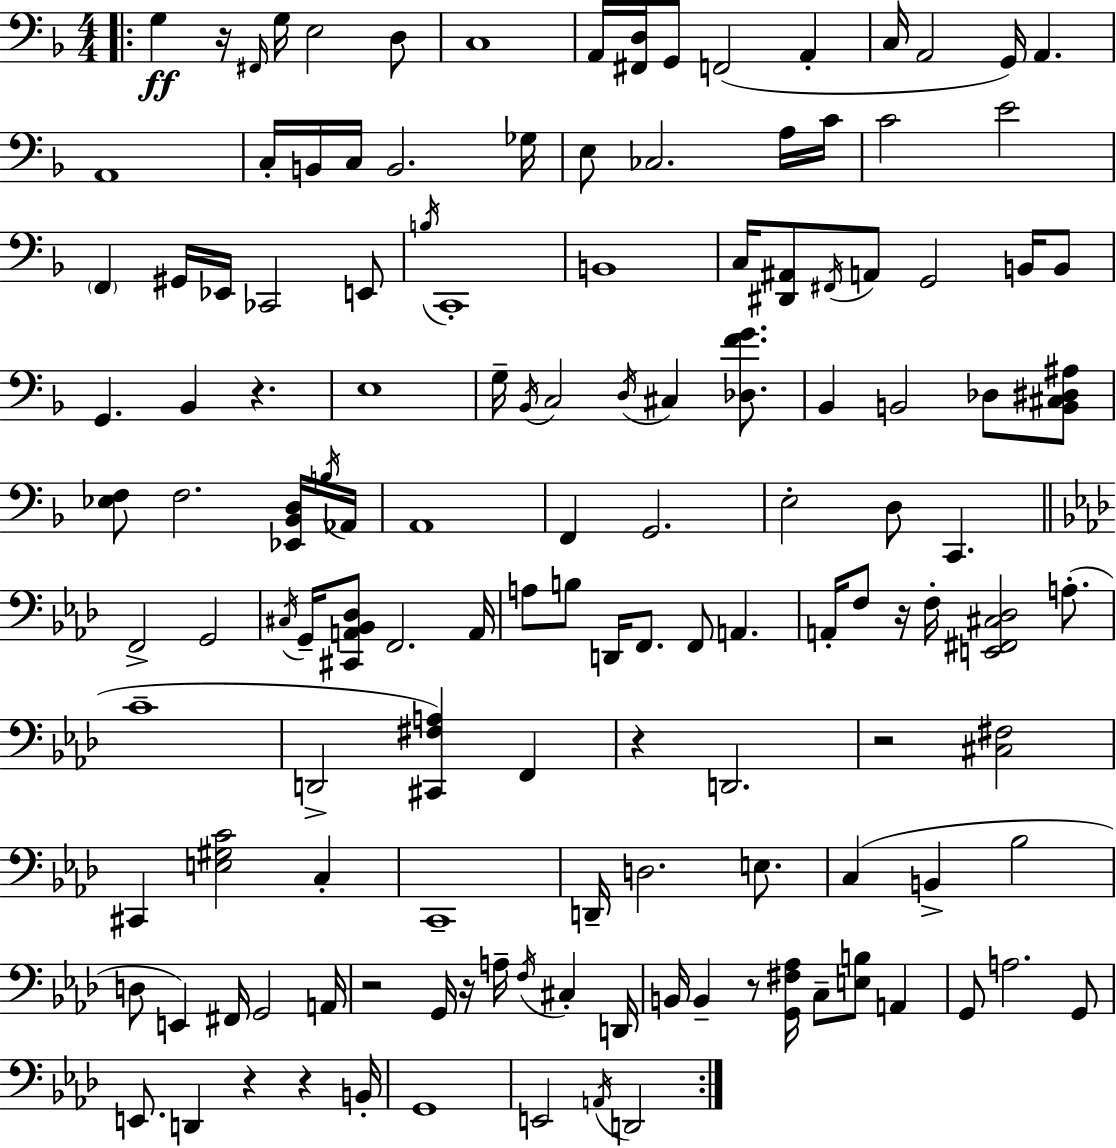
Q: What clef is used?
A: bass